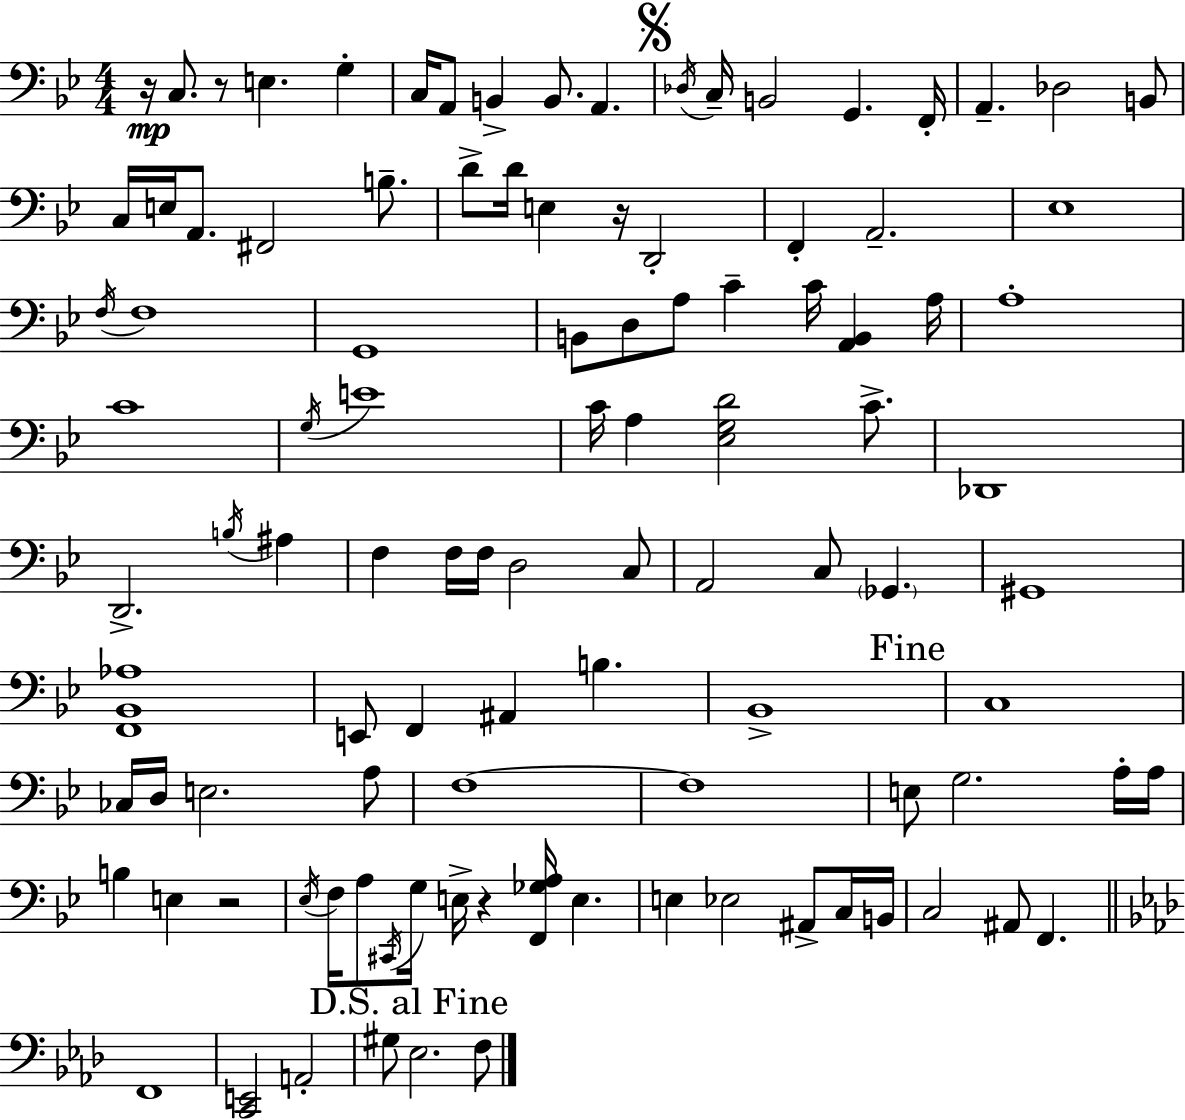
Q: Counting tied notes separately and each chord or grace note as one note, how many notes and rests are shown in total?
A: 105